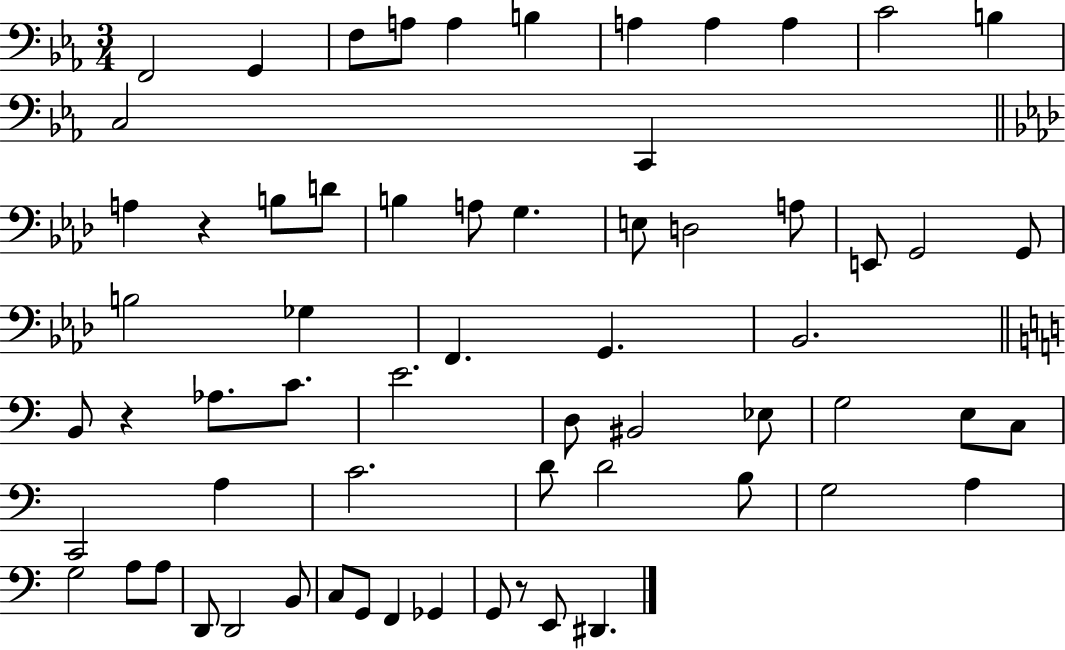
{
  \clef bass
  \numericTimeSignature
  \time 3/4
  \key ees \major
  f,2 g,4 | f8 a8 a4 b4 | a4 a4 a4 | c'2 b4 | \break c2 c,4 | \bar "||" \break \key f \minor a4 r4 b8 d'8 | b4 a8 g4. | e8 d2 a8 | e,8 g,2 g,8 | \break b2 ges4 | f,4. g,4. | bes,2. | \bar "||" \break \key c \major b,8 r4 aes8. c'8. | e'2. | d8 bis,2 ees8 | g2 e8 c8 | \break c,2 a4 | c'2. | d'8 d'2 b8 | g2 a4 | \break g2 a8 a8 | d,8 d,2 b,8 | c8 g,8 f,4 ges,4 | g,8 r8 e,8 dis,4. | \break \bar "|."
}